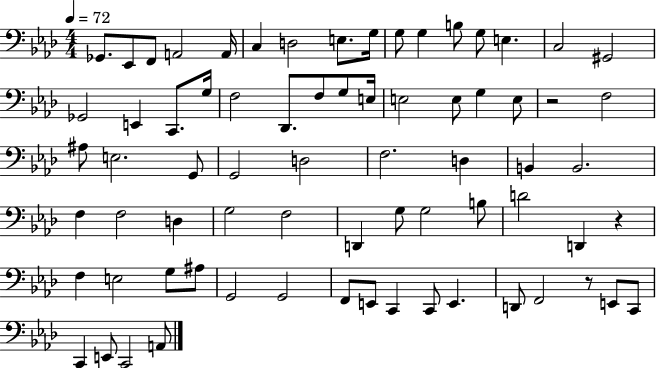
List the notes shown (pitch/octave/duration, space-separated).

Gb2/e. Eb2/e F2/e A2/h A2/s C3/q D3/h E3/e. G3/s G3/e G3/q B3/e G3/e E3/q. C3/h G#2/h Gb2/h E2/q C2/e. G3/s F3/h Db2/e. F3/e G3/e E3/s E3/h E3/e G3/q E3/e R/h F3/h A#3/e E3/h. G2/e G2/h D3/h F3/h. D3/q B2/q B2/h. F3/q F3/h D3/q G3/h F3/h D2/q G3/e G3/h B3/e D4/h D2/q R/q F3/q E3/h G3/e A#3/e G2/h G2/h F2/e E2/e C2/q C2/e E2/q. D2/e F2/h R/e E2/e C2/e C2/q E2/e C2/h A2/e